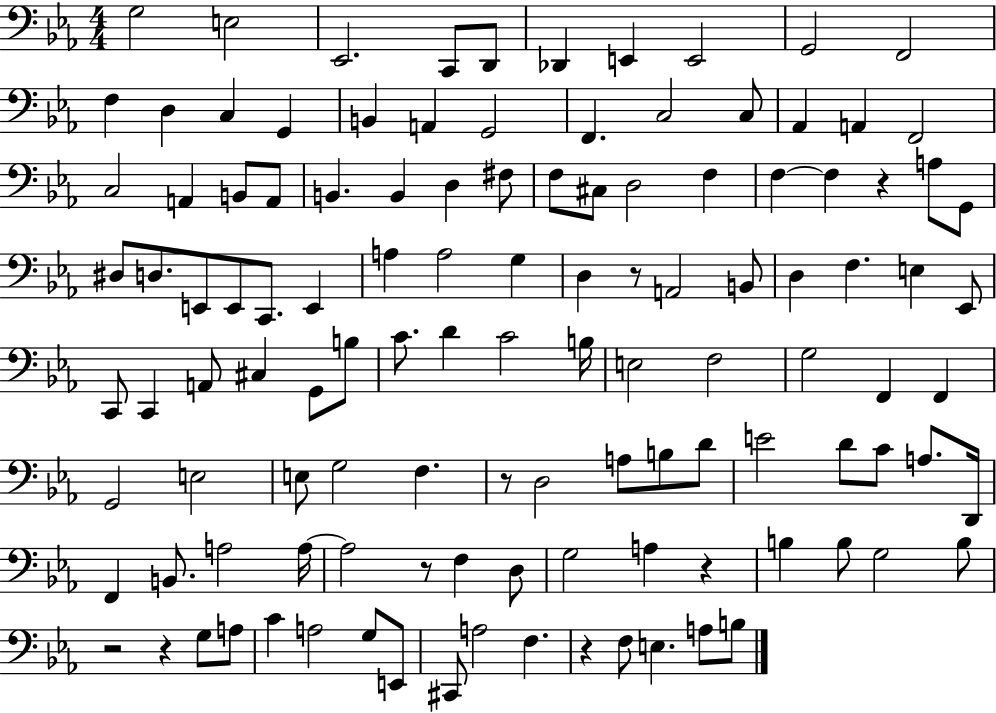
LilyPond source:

{
  \clef bass
  \numericTimeSignature
  \time 4/4
  \key ees \major
  g2 e2 | ees,2. c,8 d,8 | des,4 e,4 e,2 | g,2 f,2 | \break f4 d4 c4 g,4 | b,4 a,4 g,2 | f,4. c2 c8 | aes,4 a,4 f,2 | \break c2 a,4 b,8 a,8 | b,4. b,4 d4 fis8 | f8 cis8 d2 f4 | f4~ f4 r4 a8 g,8 | \break dis8 d8. e,8 e,8 c,8. e,4 | a4 a2 g4 | d4 r8 a,2 b,8 | d4 f4. e4 ees,8 | \break c,8 c,4 a,8 cis4 g,8 b8 | c'8. d'4 c'2 b16 | e2 f2 | g2 f,4 f,4 | \break g,2 e2 | e8 g2 f4. | r8 d2 a8 b8 d'8 | e'2 d'8 c'8 a8. d,16 | \break f,4 b,8. a2 a16~ | a2 r8 f4 d8 | g2 a4 r4 | b4 b8 g2 b8 | \break r2 r4 g8 a8 | c'4 a2 g8 e,8 | cis,8 a2 f4. | r4 f8 e4. a8 b8 | \break \bar "|."
}